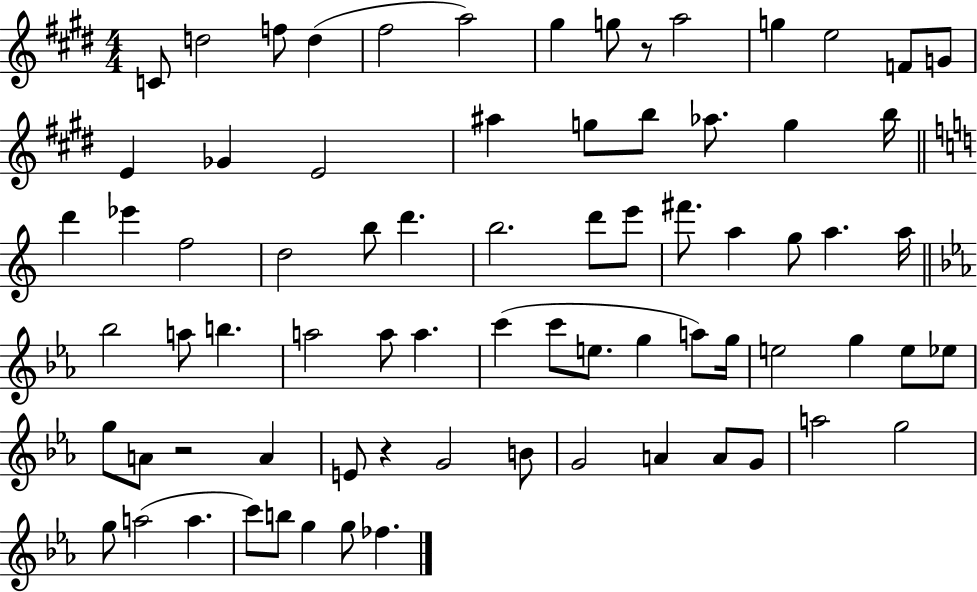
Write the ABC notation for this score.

X:1
T:
M:4/4
L:1/8
K:E
=C =d4 =f (=d2 | f4 a4) | g2 =g z a4 | =g2 e4 =F =G |
E2 _G2 E4 | ^a2 =g b _a3/2 =g2 b/2 ||
K:C
d'2 _e'2 f4 | d4 b d'3 | b6 d' e' | ^f'3/2 a2 g a3 a/2 ||
K:Eb
b4 =a =b3 | =a4 =a =a3 | (c'2 c' =e3/2 g2 =a) g/2 | =e4 g2 =e _e |
g =A z4 =A2 | =E z2 G4 =B | G4 =A2 =A G | =a4 g4 |
g (=a4 =a3 | c') =b g2 g _f3 |]